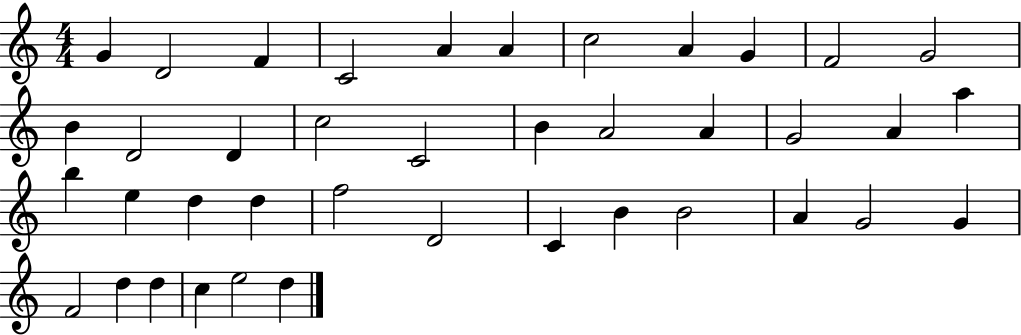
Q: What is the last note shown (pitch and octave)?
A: D5